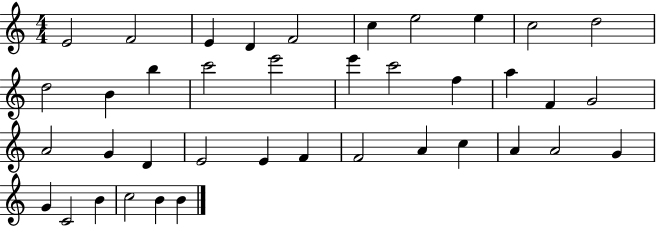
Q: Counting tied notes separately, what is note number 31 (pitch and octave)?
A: A4